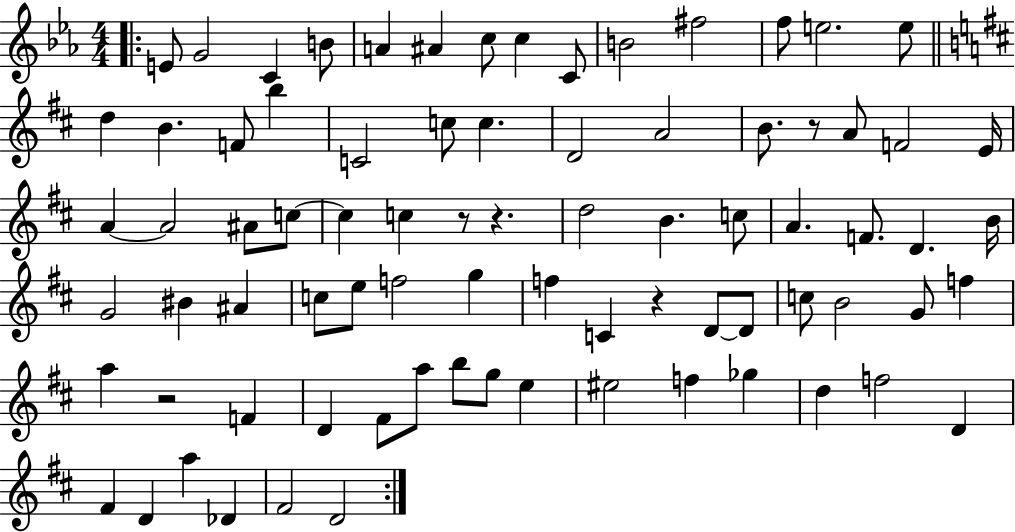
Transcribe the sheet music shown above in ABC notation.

X:1
T:
M:4/4
L:1/8
K:Eb
|: =E G4 C2 =B | =A2 ^A2 c c2 C | =B4 ^f4 | f =e6 =e ||
K:Bm
d2 B3 =F b2 | =C4 =c =c3 | D4 A4 | B3/2 z A =F4 E/2 |
A2- A4 ^A =c- | =c2 =c2 z z3 | d4 B3 =c | A3 =F3/2 D3 B/2 |
G4 ^B2 ^A2 | =c e =f4 g2 | =f2 =C2 z2 D- D | =c B4 G =f2 |
a2 z4 =F2 | D2 F a b g e2 | ^e4 =f2 _g2 | d2 =f4 D2 |
F2 D2 a2 _D2 | F4 D4 :|